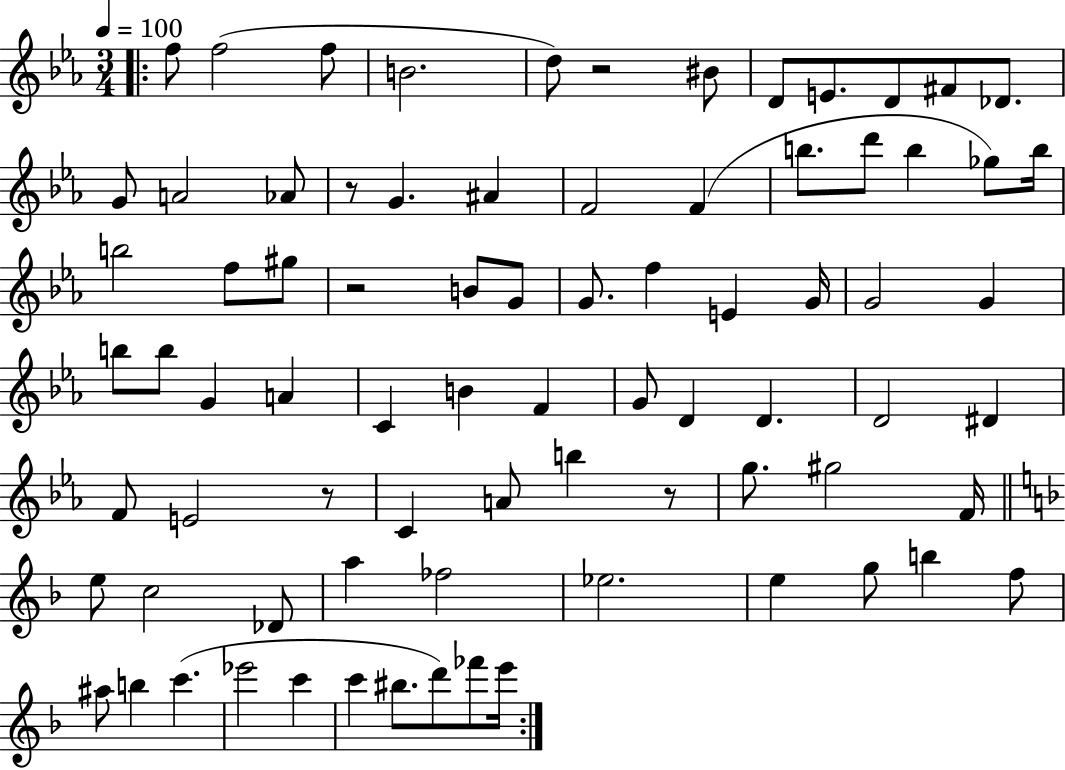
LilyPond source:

{
  \clef treble
  \numericTimeSignature
  \time 3/4
  \key ees \major
  \tempo 4 = 100
  \repeat volta 2 { \bar ".|:" f''8 f''2( f''8 | b'2. | d''8) r2 bis'8 | d'8 e'8. d'8 fis'8 des'8. | \break g'8 a'2 aes'8 | r8 g'4. ais'4 | f'2 f'4( | b''8. d'''8 b''4 ges''8) b''16 | \break b''2 f''8 gis''8 | r2 b'8 g'8 | g'8. f''4 e'4 g'16 | g'2 g'4 | \break b''8 b''8 g'4 a'4 | c'4 b'4 f'4 | g'8 d'4 d'4. | d'2 dis'4 | \break f'8 e'2 r8 | c'4 a'8 b''4 r8 | g''8. gis''2 f'16 | \bar "||" \break \key d \minor e''8 c''2 des'8 | a''4 fes''2 | ees''2. | e''4 g''8 b''4 f''8 | \break ais''8 b''4 c'''4.( | ees'''2 c'''4 | c'''4 bis''8. d'''8) fes'''8 e'''16 | }
}